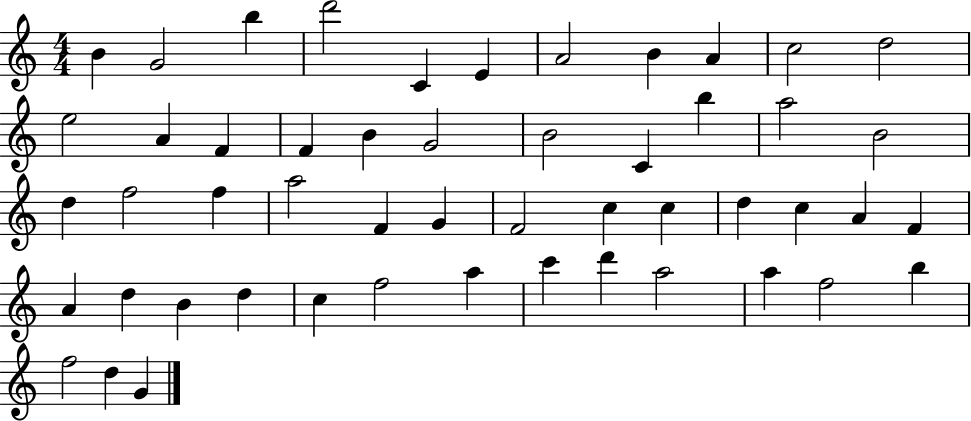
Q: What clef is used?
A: treble